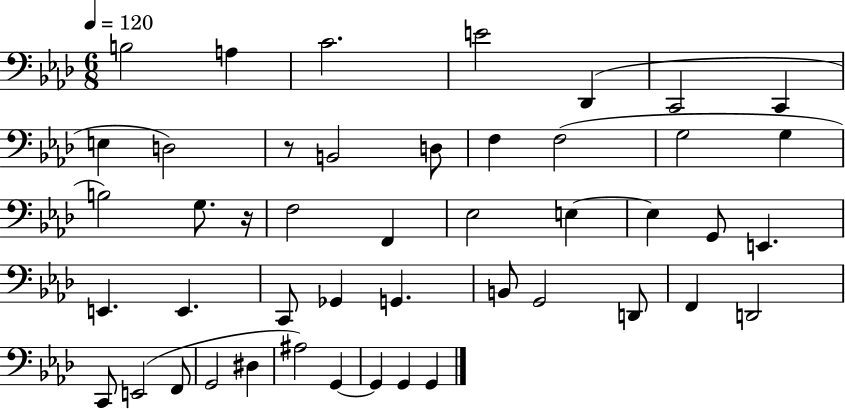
X:1
T:
M:6/8
L:1/8
Q:1/4=120
K:Ab clef=bass
=B,4 =A,2 | C6 | =E4 (D,,2 | C,,4 C,,2 |
=E,2 =D,4) | z =B,,4 =D, | F,2 (F,4 | G,4 G,2 |
=B,4) G,3/2 z/2 | F,4 F,,2 | E,4 =E,2- | =E,2 G,, =E,,3 |
=E,,3 =E,,3 | C,, _G,,2 =G,,3 | =B,, G,,4 =D,, | F,,2 =D,,4 |
C,, (=E,,4 F,, | G,,4 ^D,2 | ^A,4) G,,2- | G,,2 G,,2 G,,2 |]